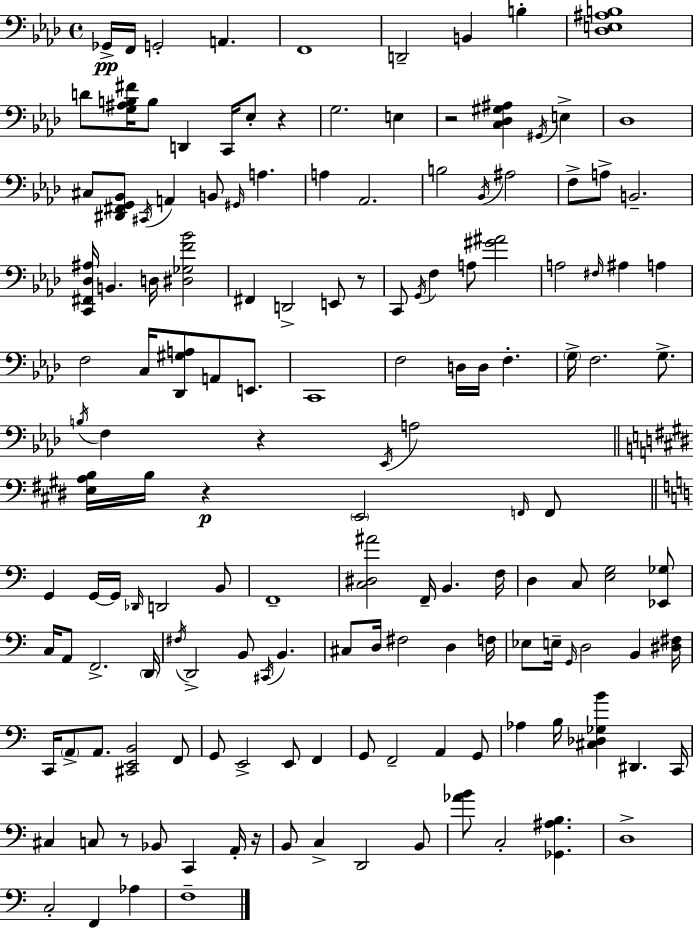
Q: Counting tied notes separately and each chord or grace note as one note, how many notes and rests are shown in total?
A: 151